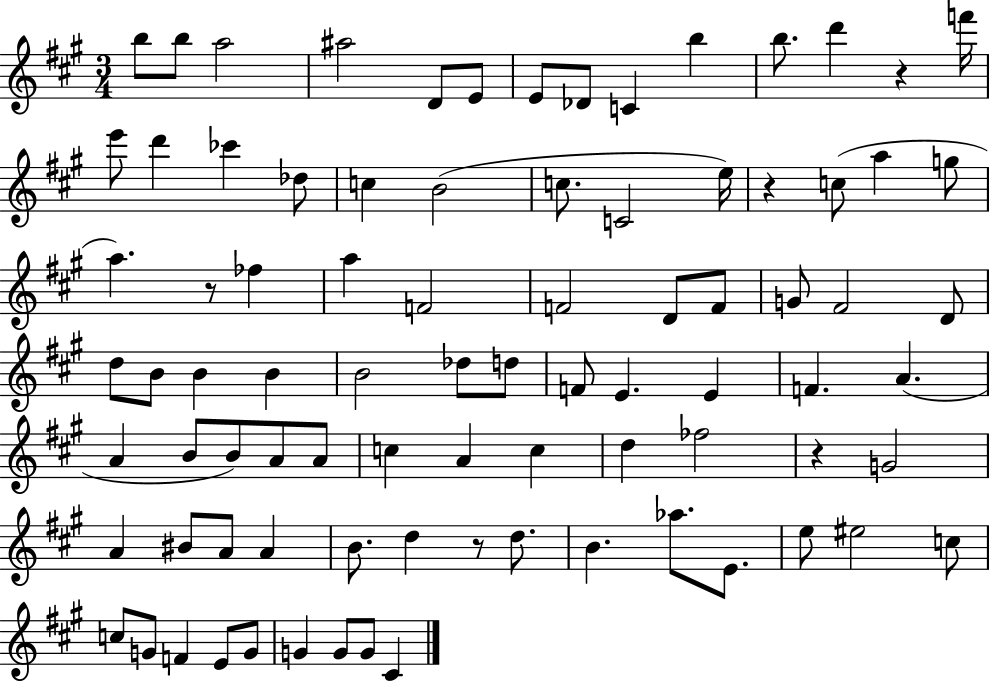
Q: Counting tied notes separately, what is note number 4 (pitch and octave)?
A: A#5